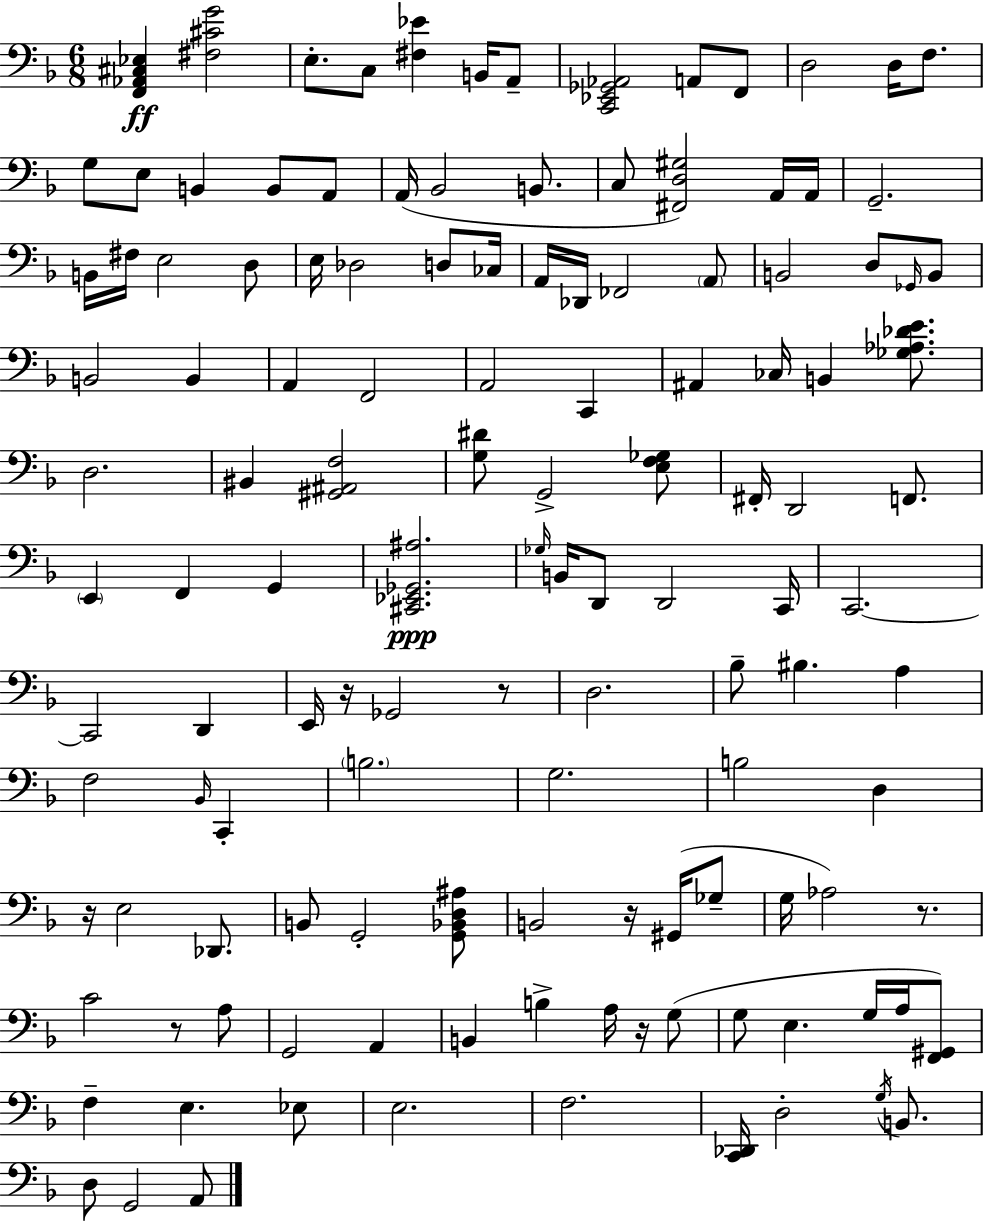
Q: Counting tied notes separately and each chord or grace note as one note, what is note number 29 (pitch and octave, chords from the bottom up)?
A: E3